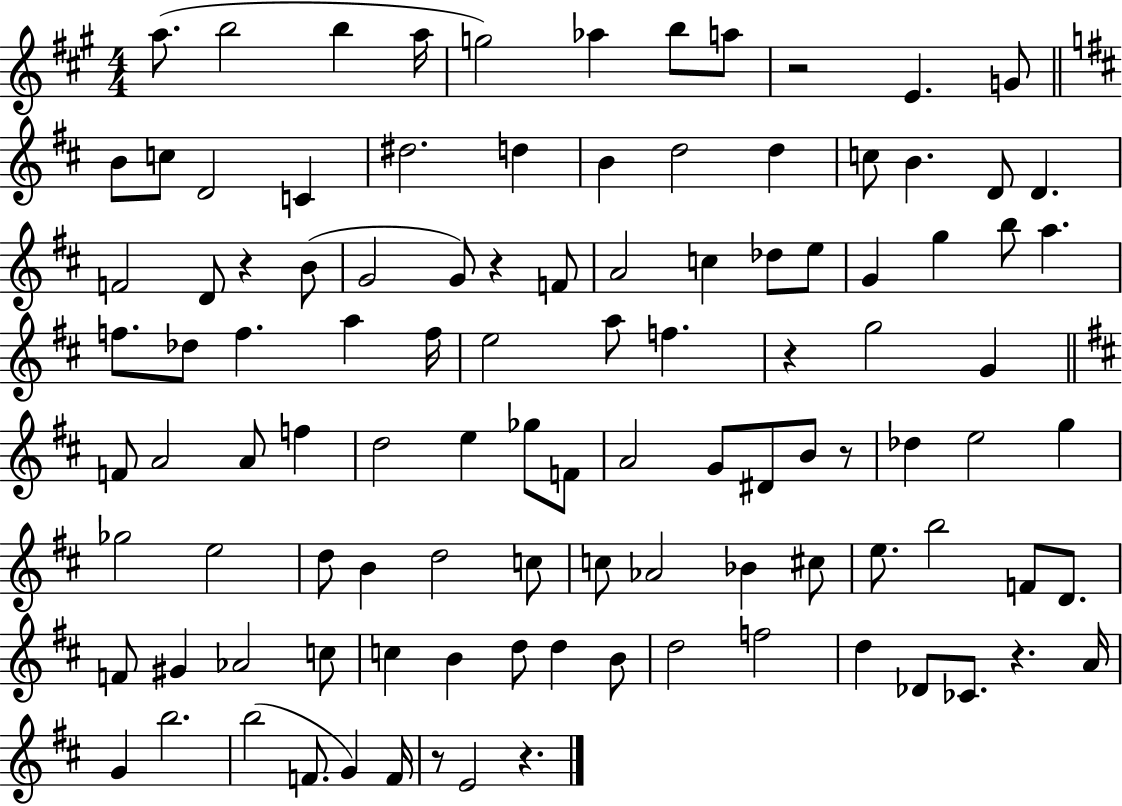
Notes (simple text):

A5/e. B5/h B5/q A5/s G5/h Ab5/q B5/e A5/e R/h E4/q. G4/e B4/e C5/e D4/h C4/q D#5/h. D5/q B4/q D5/h D5/q C5/e B4/q. D4/e D4/q. F4/h D4/e R/q B4/e G4/h G4/e R/q F4/e A4/h C5/q Db5/e E5/e G4/q G5/q B5/e A5/q. F5/e. Db5/e F5/q. A5/q F5/s E5/h A5/e F5/q. R/q G5/h G4/q F4/e A4/h A4/e F5/q D5/h E5/q Gb5/e F4/e A4/h G4/e D#4/e B4/e R/e Db5/q E5/h G5/q Gb5/h E5/h D5/e B4/q D5/h C5/e C5/e Ab4/h Bb4/q C#5/e E5/e. B5/h F4/e D4/e. F4/e G#4/q Ab4/h C5/e C5/q B4/q D5/e D5/q B4/e D5/h F5/h D5/q Db4/e Cb4/e. R/q. A4/s G4/q B5/h. B5/h F4/e. G4/q F4/s R/e E4/h R/q.